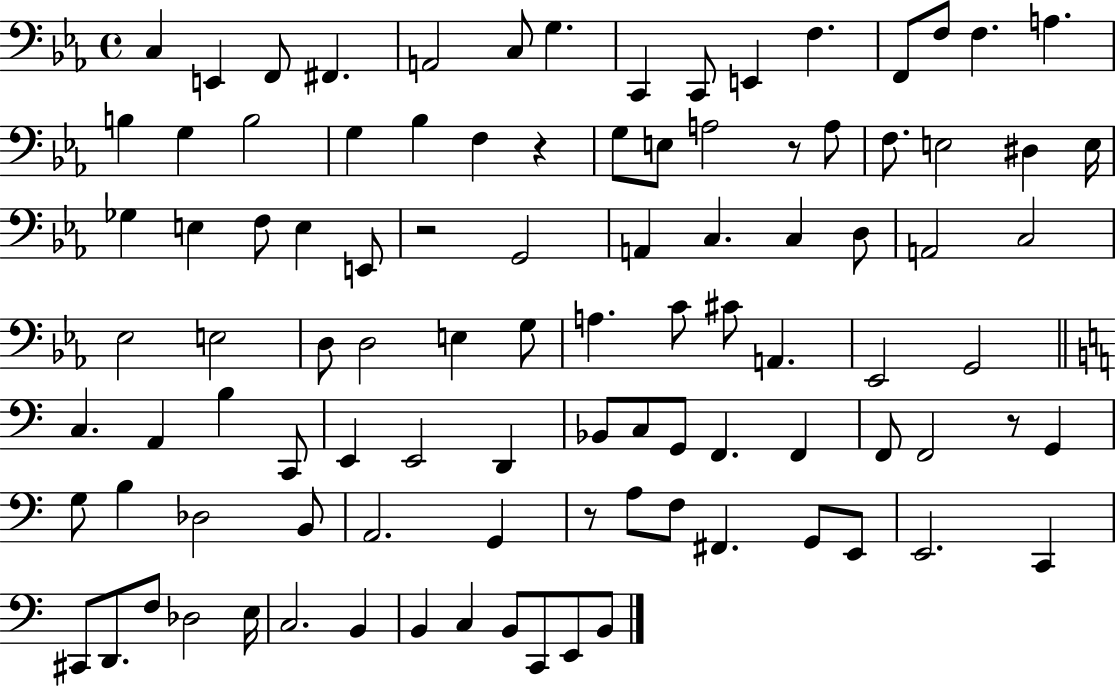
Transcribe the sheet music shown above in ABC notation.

X:1
T:
M:C
L:1/8
K:Eb clef=bass
C,2 =E,,2 F,, ^F,,3 | =A,,4 C, G,3 | C,,2 C,, =E,,2 F,3 | F,, F, F,3 =A,3 |
=B,2 G,2 =B,4 | G,2 B,2 F,2 z2 | G, =E, =A,4 z =A, | F,3/2 =E,4 ^D,2 =E,/2 |
_G,2 =E,2 F, =E,2 =E,, | z4 G,,4 | =A,,2 C,3 C,2 D, | =A,,4 C,4 |
E,4 =E,4 | D, D,4 =E,2 G, | =A,3 C ^C =A,,3 | E,,4 G,,4 ||
K:C clef=bass
C,3 A,,2 B,2 C,, | E,,2 E,,4 D,,2 | _B,, C, G,, F,,3 F,,2 | F,, F,,4 z G,,2 |
G, B,2 _D,4 B,, | A,,6 G,,2 | z A, F, ^F,,3 G,, E,, | E,,6 C,,2 |
^C,, D,,3/2 F, _D,4 E,/2 | C,6 B,,2 | B,,2 C,2 B,, C,, E,, B,, |]